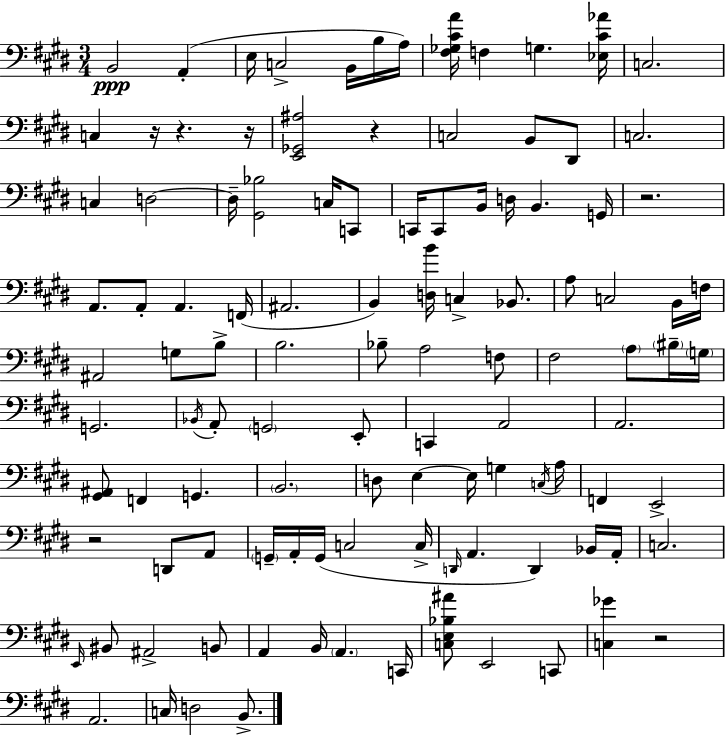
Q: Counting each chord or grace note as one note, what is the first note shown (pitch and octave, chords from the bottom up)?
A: B2